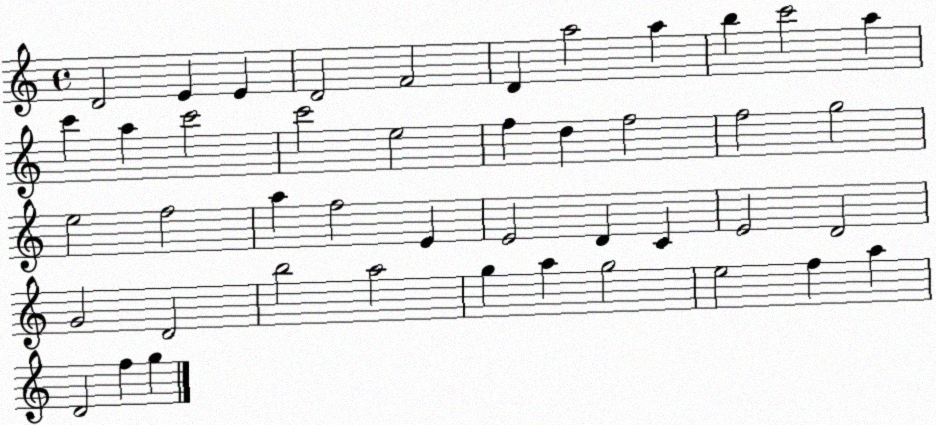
X:1
T:
M:C
L:1/8
K:C
D4 E2 E2 | D4 F4 | D2 a4 a2 | b2 c'4 a2 |
c'2 a2 c'4 | c'4 e4 | f2 d2 f4 | f4 g4 |
e4 f4 | a2 f4 E2 | E4 D2 C2 | E4 D4 |
G4 D4 | b4 a4 | g2 a2 g4 | e4 f2 a2 |
D4 f2 g2 |]